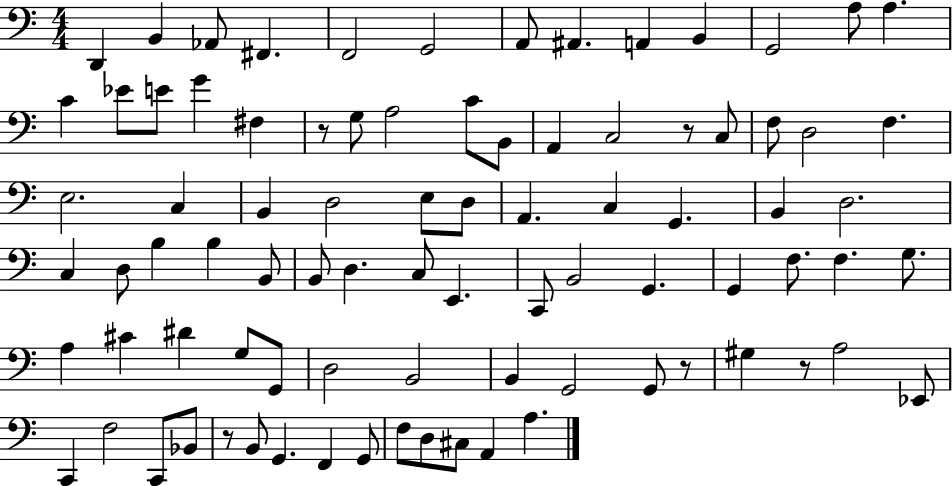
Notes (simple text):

D2/q B2/q Ab2/e F#2/q. F2/h G2/h A2/e A#2/q. A2/q B2/q G2/h A3/e A3/q. C4/q Eb4/e E4/e G4/q F#3/q R/e G3/e A3/h C4/e B2/e A2/q C3/h R/e C3/e F3/e D3/h F3/q. E3/h. C3/q B2/q D3/h E3/e D3/e A2/q. C3/q G2/q. B2/q D3/h. C3/q D3/e B3/q B3/q B2/e B2/e D3/q. C3/e E2/q. C2/e B2/h G2/q. G2/q F3/e. F3/q. G3/e. A3/q C#4/q D#4/q G3/e G2/e D3/h B2/h B2/q G2/h G2/e R/e G#3/q R/e A3/h Eb2/e C2/q F3/h C2/e Bb2/e R/e B2/e G2/q. F2/q G2/e F3/e D3/e C#3/e A2/q A3/q.